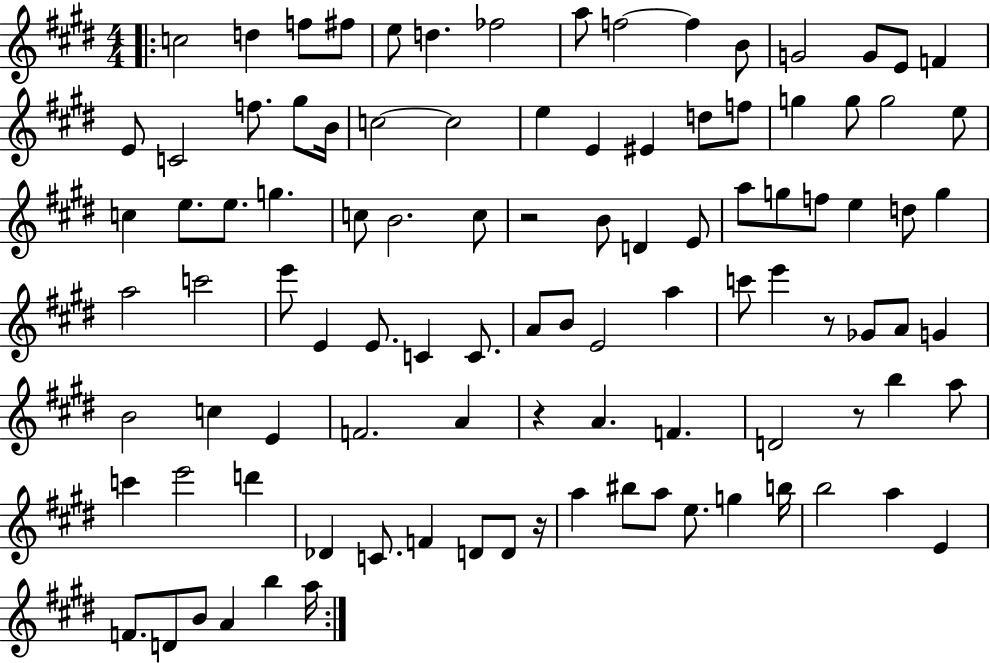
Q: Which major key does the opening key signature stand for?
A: E major